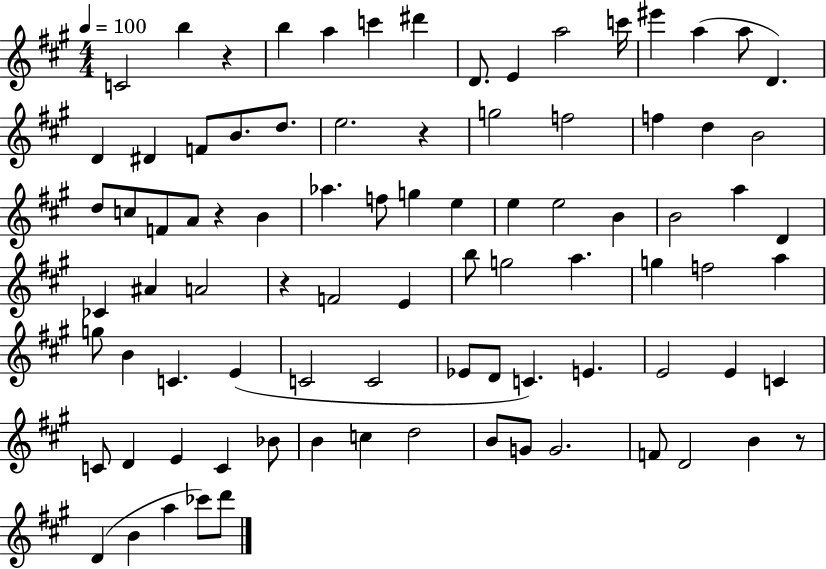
C4/h B5/q R/q B5/q A5/q C6/q D#6/q D4/e. E4/q A5/h C6/s E#6/q A5/q A5/e D4/q. D4/q D#4/q F4/e B4/e. D5/e. E5/h. R/q G5/h F5/h F5/q D5/q B4/h D5/e C5/e F4/e A4/e R/q B4/q Ab5/q. F5/e G5/q E5/q E5/q E5/h B4/q B4/h A5/q D4/q Cb4/q A#4/q A4/h R/q F4/h E4/q B5/e G5/h A5/q. G5/q F5/h A5/q G5/e B4/q C4/q. E4/q C4/h C4/h Eb4/e D4/e C4/q. E4/q. E4/h E4/q C4/q C4/e D4/q E4/q C4/q Bb4/e B4/q C5/q D5/h B4/e G4/e G4/h. F4/e D4/h B4/q R/e D4/q B4/q A5/q Cb6/e D6/e